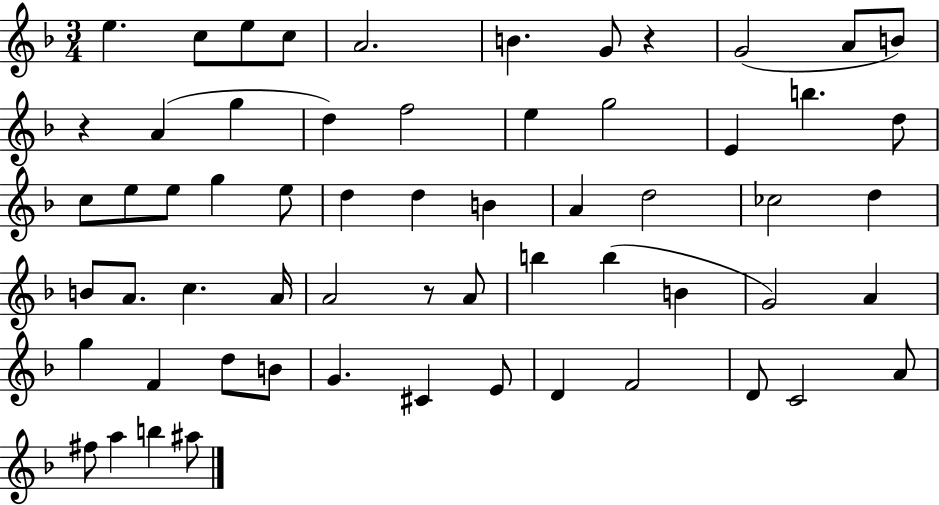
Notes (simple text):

E5/q. C5/e E5/e C5/e A4/h. B4/q. G4/e R/q G4/h A4/e B4/e R/q A4/q G5/q D5/q F5/h E5/q G5/h E4/q B5/q. D5/e C5/e E5/e E5/e G5/q E5/e D5/q D5/q B4/q A4/q D5/h Cb5/h D5/q B4/e A4/e. C5/q. A4/s A4/h R/e A4/e B5/q B5/q B4/q G4/h A4/q G5/q F4/q D5/e B4/e G4/q. C#4/q E4/e D4/q F4/h D4/e C4/h A4/e F#5/e A5/q B5/q A#5/e